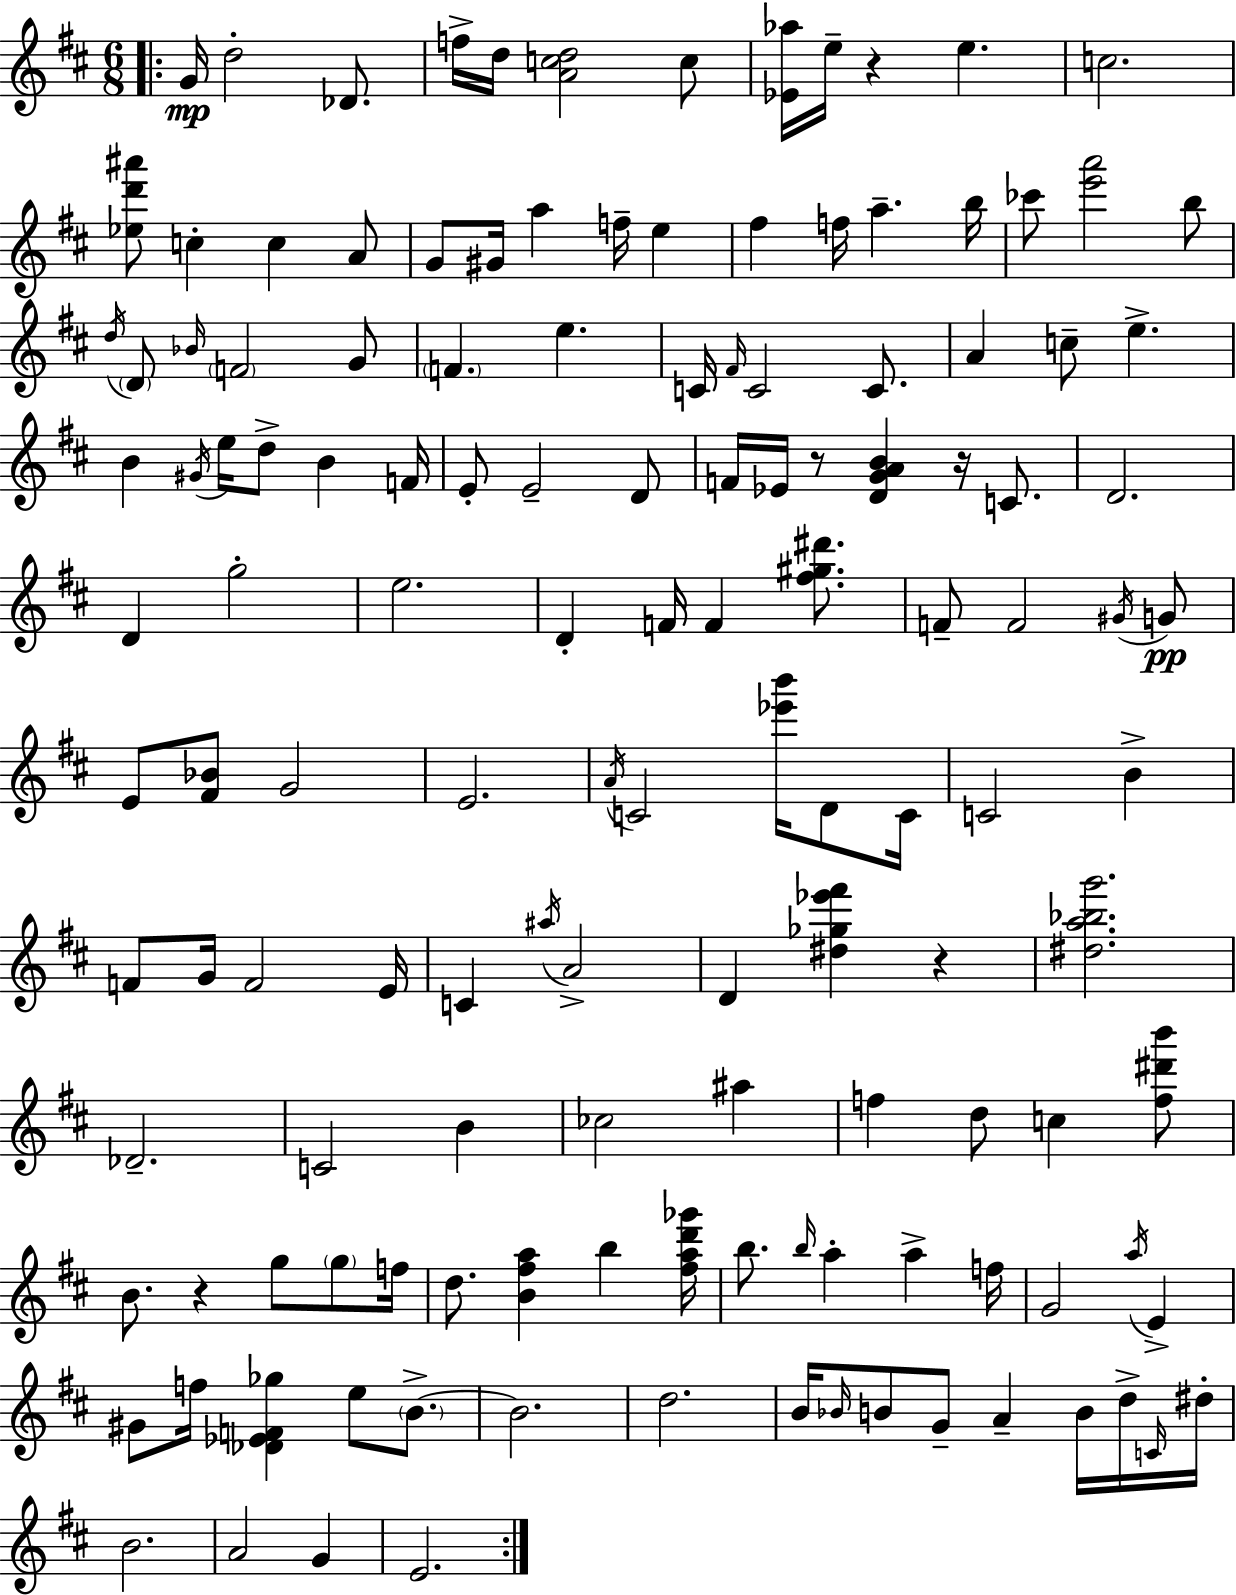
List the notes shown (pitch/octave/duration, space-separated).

G4/s D5/h Db4/e. F5/s D5/s [A4,C5,D5]/h C5/e [Eb4,Ab5]/s E5/s R/q E5/q. C5/h. [Eb5,D6,A#6]/e C5/q C5/q A4/e G4/e G#4/s A5/q F5/s E5/q F#5/q F5/s A5/q. B5/s Cb6/e [E6,A6]/h B5/e {D5/s} D4/e {Bb4/s} F4/h G4/e F4/q. E5/q. C4/s {F#4/s} C4/h C4/e. A4/q C5/e E5/q. B4/q {G#4/s} E5/s D5/e B4/q F4/s E4/e E4/h D4/e F4/s Eb4/s R/e [D4,G4,A4,B4]/q R/s C4/e. D4/h. D4/q G5/h E5/h. D4/q F4/s F4/q [F#5,G#5,D#6]/e. F4/e F4/h {G#4/s} G4/e E4/e [F#4,Bb4]/e G4/h E4/h. {A4/s} C4/h [Eb6,B6]/s D4/e C4/s C4/h B4/q F4/e G4/s F4/h E4/s C4/q {A#5/s} A4/h D4/q [D#5,Gb5,Eb6,F#6]/q R/q [D#5,A5,Bb5,G6]/h. Db4/h. C4/h B4/q Cb5/h A#5/q F5/q D5/e C5/q [F5,D#6,B6]/e B4/e. R/q G5/e G5/e F5/s D5/e. [B4,F#5,A5]/q B5/q [F#5,A5,D6,Gb6]/s B5/e. {B5/s} A5/q A5/q F5/s G4/h {A5/s} E4/q G#4/e F5/s [Db4,Eb4,F4,Gb5]/q E5/e B4/e. B4/h. D5/h. B4/s {Bb4/s} B4/e G4/e A4/q B4/s D5/s {C4/s} D#5/s B4/h. A4/h G4/q E4/h.